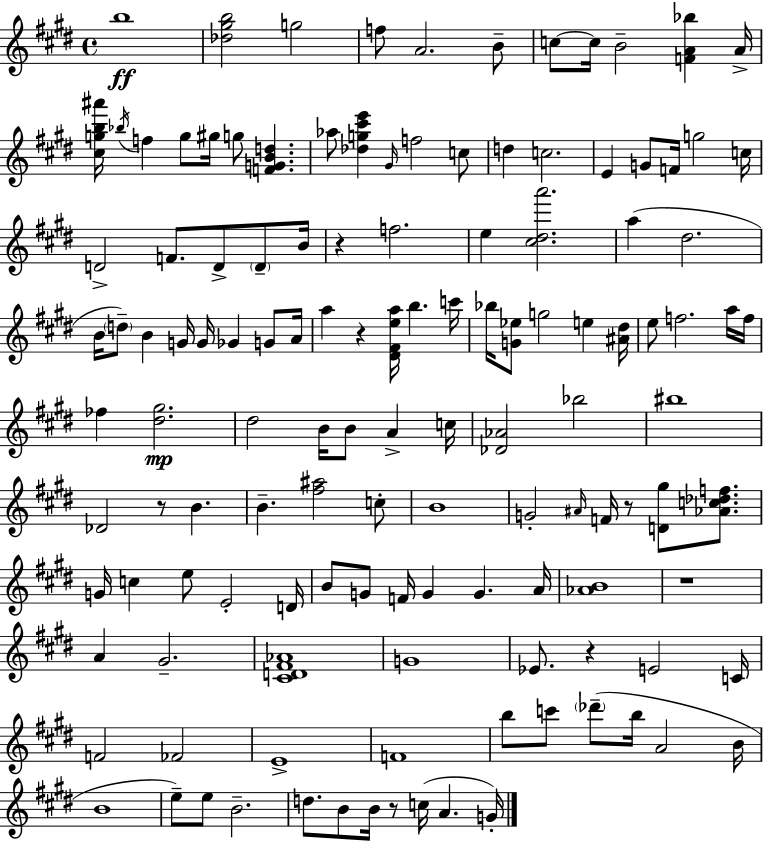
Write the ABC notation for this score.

X:1
T:
M:C
L:1/8
K:E
!ff!b8 | [_dgb]4 =g4 | =f A6 !tenuto!B | =c- =c/2 !tenuto!B4 [=FA_b]2 !accent!A/2 |
[c=gb^a']/2 {/_b/2} =f2 =g ^g/2 =g [=F=G=B=d]3 | _a [_d=gc'e']2 {^G/2} =f4 =c | =d2 =c6 | E2 =G =F/2 =g4 =c/2 |
!accent!=D4 =F3/2 !accent!=D !tenuto!=D B/2 | z2 =f6 | e2 [cda']6 | (a2 d6 |
B/2 !tenuto!=d) B2 =G/2 =G/2 _G2 =G A/2 | a2 z2 [DFea]/2 b3 =c'/2 | _b/2 [=G_e] =g4 =e2 [^Ad]/2 | e =f6 a/2 =f/2 |
_f2 !mp![dg]6 | d4 B/2 B !accent!A2 =c/2 | [_D_A]4 _b4 | ^b8 |
_D4 z B3 | !tenuto!B3 [f^a]4 .=c | B8 | .=G4 {^A/2} =F/2 z [=D^g] [_A=c_d=f]3/2 |
=G/2 =c2 e .E4 =D/2 | B =G =F/2 =G2 =G3 A/2 | [_AB]8 | z8 |
A2 !tenuto!G6 | [C=DF_A]8 | =G8 | _E3/2 z2 =E4 =C/2 |
=F4 _F4 | !accent!E8 | =F8 | b =c' (!tenuto!_d' b/2 A4 B/2 |
B8 | !tenuto!e) e !tenuto!B6 | =d3/2 B B/2 z (=c/2 A3 .=G/2) |]